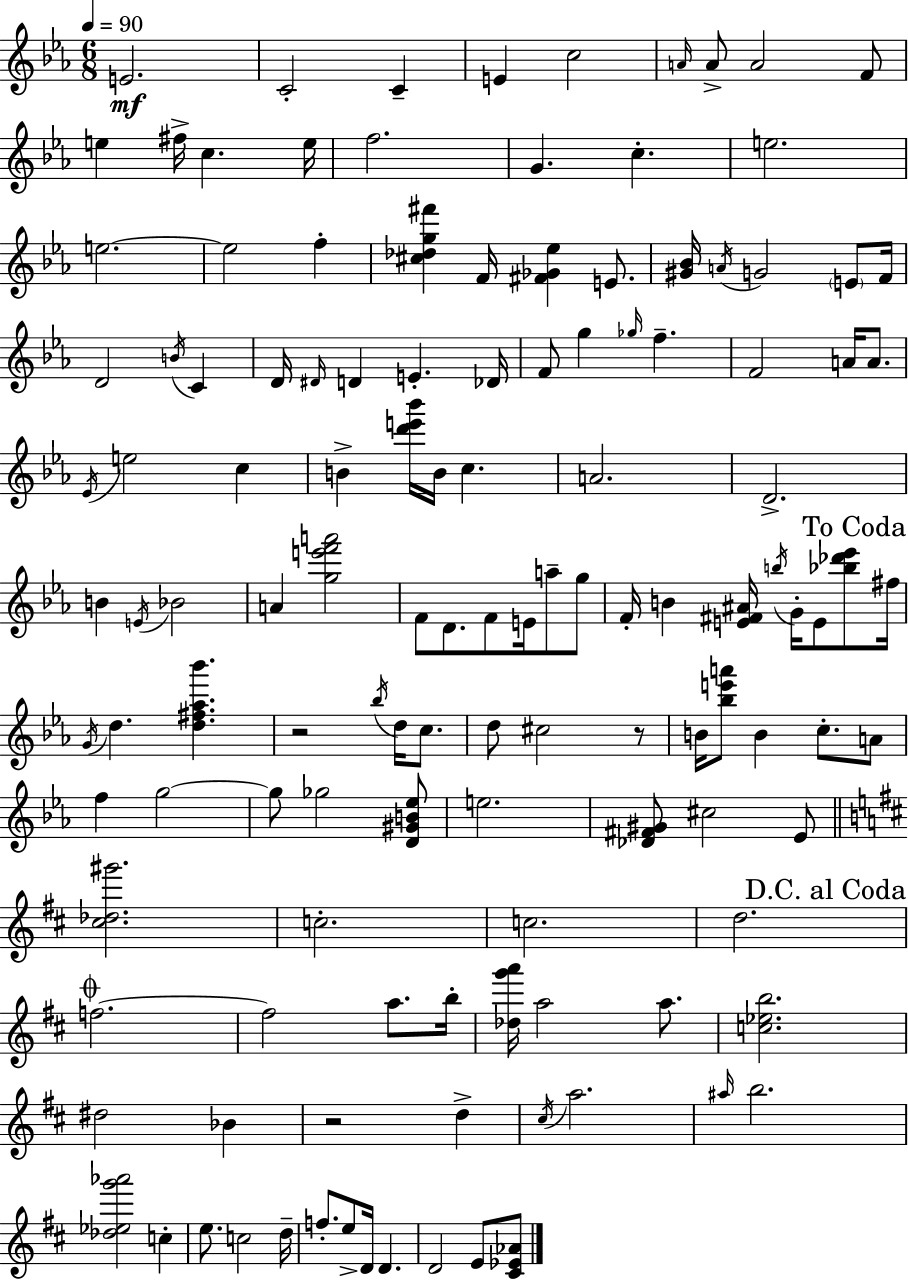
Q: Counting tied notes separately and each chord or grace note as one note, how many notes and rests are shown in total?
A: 128